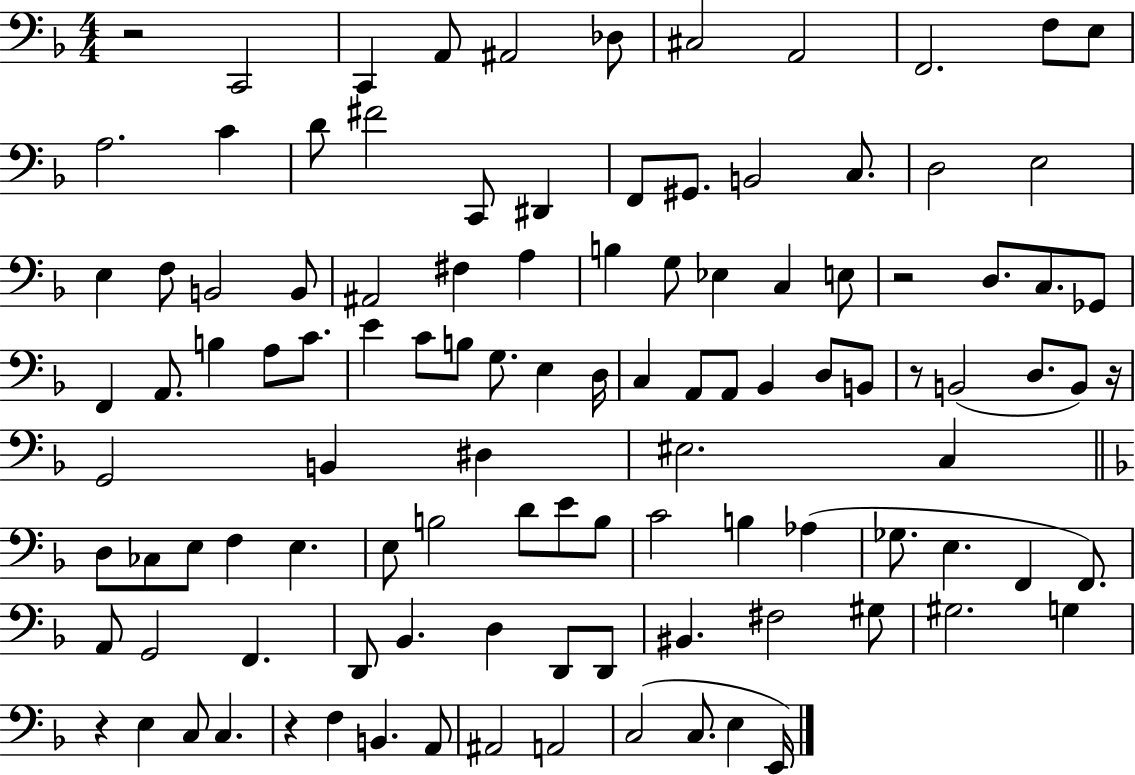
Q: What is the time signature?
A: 4/4